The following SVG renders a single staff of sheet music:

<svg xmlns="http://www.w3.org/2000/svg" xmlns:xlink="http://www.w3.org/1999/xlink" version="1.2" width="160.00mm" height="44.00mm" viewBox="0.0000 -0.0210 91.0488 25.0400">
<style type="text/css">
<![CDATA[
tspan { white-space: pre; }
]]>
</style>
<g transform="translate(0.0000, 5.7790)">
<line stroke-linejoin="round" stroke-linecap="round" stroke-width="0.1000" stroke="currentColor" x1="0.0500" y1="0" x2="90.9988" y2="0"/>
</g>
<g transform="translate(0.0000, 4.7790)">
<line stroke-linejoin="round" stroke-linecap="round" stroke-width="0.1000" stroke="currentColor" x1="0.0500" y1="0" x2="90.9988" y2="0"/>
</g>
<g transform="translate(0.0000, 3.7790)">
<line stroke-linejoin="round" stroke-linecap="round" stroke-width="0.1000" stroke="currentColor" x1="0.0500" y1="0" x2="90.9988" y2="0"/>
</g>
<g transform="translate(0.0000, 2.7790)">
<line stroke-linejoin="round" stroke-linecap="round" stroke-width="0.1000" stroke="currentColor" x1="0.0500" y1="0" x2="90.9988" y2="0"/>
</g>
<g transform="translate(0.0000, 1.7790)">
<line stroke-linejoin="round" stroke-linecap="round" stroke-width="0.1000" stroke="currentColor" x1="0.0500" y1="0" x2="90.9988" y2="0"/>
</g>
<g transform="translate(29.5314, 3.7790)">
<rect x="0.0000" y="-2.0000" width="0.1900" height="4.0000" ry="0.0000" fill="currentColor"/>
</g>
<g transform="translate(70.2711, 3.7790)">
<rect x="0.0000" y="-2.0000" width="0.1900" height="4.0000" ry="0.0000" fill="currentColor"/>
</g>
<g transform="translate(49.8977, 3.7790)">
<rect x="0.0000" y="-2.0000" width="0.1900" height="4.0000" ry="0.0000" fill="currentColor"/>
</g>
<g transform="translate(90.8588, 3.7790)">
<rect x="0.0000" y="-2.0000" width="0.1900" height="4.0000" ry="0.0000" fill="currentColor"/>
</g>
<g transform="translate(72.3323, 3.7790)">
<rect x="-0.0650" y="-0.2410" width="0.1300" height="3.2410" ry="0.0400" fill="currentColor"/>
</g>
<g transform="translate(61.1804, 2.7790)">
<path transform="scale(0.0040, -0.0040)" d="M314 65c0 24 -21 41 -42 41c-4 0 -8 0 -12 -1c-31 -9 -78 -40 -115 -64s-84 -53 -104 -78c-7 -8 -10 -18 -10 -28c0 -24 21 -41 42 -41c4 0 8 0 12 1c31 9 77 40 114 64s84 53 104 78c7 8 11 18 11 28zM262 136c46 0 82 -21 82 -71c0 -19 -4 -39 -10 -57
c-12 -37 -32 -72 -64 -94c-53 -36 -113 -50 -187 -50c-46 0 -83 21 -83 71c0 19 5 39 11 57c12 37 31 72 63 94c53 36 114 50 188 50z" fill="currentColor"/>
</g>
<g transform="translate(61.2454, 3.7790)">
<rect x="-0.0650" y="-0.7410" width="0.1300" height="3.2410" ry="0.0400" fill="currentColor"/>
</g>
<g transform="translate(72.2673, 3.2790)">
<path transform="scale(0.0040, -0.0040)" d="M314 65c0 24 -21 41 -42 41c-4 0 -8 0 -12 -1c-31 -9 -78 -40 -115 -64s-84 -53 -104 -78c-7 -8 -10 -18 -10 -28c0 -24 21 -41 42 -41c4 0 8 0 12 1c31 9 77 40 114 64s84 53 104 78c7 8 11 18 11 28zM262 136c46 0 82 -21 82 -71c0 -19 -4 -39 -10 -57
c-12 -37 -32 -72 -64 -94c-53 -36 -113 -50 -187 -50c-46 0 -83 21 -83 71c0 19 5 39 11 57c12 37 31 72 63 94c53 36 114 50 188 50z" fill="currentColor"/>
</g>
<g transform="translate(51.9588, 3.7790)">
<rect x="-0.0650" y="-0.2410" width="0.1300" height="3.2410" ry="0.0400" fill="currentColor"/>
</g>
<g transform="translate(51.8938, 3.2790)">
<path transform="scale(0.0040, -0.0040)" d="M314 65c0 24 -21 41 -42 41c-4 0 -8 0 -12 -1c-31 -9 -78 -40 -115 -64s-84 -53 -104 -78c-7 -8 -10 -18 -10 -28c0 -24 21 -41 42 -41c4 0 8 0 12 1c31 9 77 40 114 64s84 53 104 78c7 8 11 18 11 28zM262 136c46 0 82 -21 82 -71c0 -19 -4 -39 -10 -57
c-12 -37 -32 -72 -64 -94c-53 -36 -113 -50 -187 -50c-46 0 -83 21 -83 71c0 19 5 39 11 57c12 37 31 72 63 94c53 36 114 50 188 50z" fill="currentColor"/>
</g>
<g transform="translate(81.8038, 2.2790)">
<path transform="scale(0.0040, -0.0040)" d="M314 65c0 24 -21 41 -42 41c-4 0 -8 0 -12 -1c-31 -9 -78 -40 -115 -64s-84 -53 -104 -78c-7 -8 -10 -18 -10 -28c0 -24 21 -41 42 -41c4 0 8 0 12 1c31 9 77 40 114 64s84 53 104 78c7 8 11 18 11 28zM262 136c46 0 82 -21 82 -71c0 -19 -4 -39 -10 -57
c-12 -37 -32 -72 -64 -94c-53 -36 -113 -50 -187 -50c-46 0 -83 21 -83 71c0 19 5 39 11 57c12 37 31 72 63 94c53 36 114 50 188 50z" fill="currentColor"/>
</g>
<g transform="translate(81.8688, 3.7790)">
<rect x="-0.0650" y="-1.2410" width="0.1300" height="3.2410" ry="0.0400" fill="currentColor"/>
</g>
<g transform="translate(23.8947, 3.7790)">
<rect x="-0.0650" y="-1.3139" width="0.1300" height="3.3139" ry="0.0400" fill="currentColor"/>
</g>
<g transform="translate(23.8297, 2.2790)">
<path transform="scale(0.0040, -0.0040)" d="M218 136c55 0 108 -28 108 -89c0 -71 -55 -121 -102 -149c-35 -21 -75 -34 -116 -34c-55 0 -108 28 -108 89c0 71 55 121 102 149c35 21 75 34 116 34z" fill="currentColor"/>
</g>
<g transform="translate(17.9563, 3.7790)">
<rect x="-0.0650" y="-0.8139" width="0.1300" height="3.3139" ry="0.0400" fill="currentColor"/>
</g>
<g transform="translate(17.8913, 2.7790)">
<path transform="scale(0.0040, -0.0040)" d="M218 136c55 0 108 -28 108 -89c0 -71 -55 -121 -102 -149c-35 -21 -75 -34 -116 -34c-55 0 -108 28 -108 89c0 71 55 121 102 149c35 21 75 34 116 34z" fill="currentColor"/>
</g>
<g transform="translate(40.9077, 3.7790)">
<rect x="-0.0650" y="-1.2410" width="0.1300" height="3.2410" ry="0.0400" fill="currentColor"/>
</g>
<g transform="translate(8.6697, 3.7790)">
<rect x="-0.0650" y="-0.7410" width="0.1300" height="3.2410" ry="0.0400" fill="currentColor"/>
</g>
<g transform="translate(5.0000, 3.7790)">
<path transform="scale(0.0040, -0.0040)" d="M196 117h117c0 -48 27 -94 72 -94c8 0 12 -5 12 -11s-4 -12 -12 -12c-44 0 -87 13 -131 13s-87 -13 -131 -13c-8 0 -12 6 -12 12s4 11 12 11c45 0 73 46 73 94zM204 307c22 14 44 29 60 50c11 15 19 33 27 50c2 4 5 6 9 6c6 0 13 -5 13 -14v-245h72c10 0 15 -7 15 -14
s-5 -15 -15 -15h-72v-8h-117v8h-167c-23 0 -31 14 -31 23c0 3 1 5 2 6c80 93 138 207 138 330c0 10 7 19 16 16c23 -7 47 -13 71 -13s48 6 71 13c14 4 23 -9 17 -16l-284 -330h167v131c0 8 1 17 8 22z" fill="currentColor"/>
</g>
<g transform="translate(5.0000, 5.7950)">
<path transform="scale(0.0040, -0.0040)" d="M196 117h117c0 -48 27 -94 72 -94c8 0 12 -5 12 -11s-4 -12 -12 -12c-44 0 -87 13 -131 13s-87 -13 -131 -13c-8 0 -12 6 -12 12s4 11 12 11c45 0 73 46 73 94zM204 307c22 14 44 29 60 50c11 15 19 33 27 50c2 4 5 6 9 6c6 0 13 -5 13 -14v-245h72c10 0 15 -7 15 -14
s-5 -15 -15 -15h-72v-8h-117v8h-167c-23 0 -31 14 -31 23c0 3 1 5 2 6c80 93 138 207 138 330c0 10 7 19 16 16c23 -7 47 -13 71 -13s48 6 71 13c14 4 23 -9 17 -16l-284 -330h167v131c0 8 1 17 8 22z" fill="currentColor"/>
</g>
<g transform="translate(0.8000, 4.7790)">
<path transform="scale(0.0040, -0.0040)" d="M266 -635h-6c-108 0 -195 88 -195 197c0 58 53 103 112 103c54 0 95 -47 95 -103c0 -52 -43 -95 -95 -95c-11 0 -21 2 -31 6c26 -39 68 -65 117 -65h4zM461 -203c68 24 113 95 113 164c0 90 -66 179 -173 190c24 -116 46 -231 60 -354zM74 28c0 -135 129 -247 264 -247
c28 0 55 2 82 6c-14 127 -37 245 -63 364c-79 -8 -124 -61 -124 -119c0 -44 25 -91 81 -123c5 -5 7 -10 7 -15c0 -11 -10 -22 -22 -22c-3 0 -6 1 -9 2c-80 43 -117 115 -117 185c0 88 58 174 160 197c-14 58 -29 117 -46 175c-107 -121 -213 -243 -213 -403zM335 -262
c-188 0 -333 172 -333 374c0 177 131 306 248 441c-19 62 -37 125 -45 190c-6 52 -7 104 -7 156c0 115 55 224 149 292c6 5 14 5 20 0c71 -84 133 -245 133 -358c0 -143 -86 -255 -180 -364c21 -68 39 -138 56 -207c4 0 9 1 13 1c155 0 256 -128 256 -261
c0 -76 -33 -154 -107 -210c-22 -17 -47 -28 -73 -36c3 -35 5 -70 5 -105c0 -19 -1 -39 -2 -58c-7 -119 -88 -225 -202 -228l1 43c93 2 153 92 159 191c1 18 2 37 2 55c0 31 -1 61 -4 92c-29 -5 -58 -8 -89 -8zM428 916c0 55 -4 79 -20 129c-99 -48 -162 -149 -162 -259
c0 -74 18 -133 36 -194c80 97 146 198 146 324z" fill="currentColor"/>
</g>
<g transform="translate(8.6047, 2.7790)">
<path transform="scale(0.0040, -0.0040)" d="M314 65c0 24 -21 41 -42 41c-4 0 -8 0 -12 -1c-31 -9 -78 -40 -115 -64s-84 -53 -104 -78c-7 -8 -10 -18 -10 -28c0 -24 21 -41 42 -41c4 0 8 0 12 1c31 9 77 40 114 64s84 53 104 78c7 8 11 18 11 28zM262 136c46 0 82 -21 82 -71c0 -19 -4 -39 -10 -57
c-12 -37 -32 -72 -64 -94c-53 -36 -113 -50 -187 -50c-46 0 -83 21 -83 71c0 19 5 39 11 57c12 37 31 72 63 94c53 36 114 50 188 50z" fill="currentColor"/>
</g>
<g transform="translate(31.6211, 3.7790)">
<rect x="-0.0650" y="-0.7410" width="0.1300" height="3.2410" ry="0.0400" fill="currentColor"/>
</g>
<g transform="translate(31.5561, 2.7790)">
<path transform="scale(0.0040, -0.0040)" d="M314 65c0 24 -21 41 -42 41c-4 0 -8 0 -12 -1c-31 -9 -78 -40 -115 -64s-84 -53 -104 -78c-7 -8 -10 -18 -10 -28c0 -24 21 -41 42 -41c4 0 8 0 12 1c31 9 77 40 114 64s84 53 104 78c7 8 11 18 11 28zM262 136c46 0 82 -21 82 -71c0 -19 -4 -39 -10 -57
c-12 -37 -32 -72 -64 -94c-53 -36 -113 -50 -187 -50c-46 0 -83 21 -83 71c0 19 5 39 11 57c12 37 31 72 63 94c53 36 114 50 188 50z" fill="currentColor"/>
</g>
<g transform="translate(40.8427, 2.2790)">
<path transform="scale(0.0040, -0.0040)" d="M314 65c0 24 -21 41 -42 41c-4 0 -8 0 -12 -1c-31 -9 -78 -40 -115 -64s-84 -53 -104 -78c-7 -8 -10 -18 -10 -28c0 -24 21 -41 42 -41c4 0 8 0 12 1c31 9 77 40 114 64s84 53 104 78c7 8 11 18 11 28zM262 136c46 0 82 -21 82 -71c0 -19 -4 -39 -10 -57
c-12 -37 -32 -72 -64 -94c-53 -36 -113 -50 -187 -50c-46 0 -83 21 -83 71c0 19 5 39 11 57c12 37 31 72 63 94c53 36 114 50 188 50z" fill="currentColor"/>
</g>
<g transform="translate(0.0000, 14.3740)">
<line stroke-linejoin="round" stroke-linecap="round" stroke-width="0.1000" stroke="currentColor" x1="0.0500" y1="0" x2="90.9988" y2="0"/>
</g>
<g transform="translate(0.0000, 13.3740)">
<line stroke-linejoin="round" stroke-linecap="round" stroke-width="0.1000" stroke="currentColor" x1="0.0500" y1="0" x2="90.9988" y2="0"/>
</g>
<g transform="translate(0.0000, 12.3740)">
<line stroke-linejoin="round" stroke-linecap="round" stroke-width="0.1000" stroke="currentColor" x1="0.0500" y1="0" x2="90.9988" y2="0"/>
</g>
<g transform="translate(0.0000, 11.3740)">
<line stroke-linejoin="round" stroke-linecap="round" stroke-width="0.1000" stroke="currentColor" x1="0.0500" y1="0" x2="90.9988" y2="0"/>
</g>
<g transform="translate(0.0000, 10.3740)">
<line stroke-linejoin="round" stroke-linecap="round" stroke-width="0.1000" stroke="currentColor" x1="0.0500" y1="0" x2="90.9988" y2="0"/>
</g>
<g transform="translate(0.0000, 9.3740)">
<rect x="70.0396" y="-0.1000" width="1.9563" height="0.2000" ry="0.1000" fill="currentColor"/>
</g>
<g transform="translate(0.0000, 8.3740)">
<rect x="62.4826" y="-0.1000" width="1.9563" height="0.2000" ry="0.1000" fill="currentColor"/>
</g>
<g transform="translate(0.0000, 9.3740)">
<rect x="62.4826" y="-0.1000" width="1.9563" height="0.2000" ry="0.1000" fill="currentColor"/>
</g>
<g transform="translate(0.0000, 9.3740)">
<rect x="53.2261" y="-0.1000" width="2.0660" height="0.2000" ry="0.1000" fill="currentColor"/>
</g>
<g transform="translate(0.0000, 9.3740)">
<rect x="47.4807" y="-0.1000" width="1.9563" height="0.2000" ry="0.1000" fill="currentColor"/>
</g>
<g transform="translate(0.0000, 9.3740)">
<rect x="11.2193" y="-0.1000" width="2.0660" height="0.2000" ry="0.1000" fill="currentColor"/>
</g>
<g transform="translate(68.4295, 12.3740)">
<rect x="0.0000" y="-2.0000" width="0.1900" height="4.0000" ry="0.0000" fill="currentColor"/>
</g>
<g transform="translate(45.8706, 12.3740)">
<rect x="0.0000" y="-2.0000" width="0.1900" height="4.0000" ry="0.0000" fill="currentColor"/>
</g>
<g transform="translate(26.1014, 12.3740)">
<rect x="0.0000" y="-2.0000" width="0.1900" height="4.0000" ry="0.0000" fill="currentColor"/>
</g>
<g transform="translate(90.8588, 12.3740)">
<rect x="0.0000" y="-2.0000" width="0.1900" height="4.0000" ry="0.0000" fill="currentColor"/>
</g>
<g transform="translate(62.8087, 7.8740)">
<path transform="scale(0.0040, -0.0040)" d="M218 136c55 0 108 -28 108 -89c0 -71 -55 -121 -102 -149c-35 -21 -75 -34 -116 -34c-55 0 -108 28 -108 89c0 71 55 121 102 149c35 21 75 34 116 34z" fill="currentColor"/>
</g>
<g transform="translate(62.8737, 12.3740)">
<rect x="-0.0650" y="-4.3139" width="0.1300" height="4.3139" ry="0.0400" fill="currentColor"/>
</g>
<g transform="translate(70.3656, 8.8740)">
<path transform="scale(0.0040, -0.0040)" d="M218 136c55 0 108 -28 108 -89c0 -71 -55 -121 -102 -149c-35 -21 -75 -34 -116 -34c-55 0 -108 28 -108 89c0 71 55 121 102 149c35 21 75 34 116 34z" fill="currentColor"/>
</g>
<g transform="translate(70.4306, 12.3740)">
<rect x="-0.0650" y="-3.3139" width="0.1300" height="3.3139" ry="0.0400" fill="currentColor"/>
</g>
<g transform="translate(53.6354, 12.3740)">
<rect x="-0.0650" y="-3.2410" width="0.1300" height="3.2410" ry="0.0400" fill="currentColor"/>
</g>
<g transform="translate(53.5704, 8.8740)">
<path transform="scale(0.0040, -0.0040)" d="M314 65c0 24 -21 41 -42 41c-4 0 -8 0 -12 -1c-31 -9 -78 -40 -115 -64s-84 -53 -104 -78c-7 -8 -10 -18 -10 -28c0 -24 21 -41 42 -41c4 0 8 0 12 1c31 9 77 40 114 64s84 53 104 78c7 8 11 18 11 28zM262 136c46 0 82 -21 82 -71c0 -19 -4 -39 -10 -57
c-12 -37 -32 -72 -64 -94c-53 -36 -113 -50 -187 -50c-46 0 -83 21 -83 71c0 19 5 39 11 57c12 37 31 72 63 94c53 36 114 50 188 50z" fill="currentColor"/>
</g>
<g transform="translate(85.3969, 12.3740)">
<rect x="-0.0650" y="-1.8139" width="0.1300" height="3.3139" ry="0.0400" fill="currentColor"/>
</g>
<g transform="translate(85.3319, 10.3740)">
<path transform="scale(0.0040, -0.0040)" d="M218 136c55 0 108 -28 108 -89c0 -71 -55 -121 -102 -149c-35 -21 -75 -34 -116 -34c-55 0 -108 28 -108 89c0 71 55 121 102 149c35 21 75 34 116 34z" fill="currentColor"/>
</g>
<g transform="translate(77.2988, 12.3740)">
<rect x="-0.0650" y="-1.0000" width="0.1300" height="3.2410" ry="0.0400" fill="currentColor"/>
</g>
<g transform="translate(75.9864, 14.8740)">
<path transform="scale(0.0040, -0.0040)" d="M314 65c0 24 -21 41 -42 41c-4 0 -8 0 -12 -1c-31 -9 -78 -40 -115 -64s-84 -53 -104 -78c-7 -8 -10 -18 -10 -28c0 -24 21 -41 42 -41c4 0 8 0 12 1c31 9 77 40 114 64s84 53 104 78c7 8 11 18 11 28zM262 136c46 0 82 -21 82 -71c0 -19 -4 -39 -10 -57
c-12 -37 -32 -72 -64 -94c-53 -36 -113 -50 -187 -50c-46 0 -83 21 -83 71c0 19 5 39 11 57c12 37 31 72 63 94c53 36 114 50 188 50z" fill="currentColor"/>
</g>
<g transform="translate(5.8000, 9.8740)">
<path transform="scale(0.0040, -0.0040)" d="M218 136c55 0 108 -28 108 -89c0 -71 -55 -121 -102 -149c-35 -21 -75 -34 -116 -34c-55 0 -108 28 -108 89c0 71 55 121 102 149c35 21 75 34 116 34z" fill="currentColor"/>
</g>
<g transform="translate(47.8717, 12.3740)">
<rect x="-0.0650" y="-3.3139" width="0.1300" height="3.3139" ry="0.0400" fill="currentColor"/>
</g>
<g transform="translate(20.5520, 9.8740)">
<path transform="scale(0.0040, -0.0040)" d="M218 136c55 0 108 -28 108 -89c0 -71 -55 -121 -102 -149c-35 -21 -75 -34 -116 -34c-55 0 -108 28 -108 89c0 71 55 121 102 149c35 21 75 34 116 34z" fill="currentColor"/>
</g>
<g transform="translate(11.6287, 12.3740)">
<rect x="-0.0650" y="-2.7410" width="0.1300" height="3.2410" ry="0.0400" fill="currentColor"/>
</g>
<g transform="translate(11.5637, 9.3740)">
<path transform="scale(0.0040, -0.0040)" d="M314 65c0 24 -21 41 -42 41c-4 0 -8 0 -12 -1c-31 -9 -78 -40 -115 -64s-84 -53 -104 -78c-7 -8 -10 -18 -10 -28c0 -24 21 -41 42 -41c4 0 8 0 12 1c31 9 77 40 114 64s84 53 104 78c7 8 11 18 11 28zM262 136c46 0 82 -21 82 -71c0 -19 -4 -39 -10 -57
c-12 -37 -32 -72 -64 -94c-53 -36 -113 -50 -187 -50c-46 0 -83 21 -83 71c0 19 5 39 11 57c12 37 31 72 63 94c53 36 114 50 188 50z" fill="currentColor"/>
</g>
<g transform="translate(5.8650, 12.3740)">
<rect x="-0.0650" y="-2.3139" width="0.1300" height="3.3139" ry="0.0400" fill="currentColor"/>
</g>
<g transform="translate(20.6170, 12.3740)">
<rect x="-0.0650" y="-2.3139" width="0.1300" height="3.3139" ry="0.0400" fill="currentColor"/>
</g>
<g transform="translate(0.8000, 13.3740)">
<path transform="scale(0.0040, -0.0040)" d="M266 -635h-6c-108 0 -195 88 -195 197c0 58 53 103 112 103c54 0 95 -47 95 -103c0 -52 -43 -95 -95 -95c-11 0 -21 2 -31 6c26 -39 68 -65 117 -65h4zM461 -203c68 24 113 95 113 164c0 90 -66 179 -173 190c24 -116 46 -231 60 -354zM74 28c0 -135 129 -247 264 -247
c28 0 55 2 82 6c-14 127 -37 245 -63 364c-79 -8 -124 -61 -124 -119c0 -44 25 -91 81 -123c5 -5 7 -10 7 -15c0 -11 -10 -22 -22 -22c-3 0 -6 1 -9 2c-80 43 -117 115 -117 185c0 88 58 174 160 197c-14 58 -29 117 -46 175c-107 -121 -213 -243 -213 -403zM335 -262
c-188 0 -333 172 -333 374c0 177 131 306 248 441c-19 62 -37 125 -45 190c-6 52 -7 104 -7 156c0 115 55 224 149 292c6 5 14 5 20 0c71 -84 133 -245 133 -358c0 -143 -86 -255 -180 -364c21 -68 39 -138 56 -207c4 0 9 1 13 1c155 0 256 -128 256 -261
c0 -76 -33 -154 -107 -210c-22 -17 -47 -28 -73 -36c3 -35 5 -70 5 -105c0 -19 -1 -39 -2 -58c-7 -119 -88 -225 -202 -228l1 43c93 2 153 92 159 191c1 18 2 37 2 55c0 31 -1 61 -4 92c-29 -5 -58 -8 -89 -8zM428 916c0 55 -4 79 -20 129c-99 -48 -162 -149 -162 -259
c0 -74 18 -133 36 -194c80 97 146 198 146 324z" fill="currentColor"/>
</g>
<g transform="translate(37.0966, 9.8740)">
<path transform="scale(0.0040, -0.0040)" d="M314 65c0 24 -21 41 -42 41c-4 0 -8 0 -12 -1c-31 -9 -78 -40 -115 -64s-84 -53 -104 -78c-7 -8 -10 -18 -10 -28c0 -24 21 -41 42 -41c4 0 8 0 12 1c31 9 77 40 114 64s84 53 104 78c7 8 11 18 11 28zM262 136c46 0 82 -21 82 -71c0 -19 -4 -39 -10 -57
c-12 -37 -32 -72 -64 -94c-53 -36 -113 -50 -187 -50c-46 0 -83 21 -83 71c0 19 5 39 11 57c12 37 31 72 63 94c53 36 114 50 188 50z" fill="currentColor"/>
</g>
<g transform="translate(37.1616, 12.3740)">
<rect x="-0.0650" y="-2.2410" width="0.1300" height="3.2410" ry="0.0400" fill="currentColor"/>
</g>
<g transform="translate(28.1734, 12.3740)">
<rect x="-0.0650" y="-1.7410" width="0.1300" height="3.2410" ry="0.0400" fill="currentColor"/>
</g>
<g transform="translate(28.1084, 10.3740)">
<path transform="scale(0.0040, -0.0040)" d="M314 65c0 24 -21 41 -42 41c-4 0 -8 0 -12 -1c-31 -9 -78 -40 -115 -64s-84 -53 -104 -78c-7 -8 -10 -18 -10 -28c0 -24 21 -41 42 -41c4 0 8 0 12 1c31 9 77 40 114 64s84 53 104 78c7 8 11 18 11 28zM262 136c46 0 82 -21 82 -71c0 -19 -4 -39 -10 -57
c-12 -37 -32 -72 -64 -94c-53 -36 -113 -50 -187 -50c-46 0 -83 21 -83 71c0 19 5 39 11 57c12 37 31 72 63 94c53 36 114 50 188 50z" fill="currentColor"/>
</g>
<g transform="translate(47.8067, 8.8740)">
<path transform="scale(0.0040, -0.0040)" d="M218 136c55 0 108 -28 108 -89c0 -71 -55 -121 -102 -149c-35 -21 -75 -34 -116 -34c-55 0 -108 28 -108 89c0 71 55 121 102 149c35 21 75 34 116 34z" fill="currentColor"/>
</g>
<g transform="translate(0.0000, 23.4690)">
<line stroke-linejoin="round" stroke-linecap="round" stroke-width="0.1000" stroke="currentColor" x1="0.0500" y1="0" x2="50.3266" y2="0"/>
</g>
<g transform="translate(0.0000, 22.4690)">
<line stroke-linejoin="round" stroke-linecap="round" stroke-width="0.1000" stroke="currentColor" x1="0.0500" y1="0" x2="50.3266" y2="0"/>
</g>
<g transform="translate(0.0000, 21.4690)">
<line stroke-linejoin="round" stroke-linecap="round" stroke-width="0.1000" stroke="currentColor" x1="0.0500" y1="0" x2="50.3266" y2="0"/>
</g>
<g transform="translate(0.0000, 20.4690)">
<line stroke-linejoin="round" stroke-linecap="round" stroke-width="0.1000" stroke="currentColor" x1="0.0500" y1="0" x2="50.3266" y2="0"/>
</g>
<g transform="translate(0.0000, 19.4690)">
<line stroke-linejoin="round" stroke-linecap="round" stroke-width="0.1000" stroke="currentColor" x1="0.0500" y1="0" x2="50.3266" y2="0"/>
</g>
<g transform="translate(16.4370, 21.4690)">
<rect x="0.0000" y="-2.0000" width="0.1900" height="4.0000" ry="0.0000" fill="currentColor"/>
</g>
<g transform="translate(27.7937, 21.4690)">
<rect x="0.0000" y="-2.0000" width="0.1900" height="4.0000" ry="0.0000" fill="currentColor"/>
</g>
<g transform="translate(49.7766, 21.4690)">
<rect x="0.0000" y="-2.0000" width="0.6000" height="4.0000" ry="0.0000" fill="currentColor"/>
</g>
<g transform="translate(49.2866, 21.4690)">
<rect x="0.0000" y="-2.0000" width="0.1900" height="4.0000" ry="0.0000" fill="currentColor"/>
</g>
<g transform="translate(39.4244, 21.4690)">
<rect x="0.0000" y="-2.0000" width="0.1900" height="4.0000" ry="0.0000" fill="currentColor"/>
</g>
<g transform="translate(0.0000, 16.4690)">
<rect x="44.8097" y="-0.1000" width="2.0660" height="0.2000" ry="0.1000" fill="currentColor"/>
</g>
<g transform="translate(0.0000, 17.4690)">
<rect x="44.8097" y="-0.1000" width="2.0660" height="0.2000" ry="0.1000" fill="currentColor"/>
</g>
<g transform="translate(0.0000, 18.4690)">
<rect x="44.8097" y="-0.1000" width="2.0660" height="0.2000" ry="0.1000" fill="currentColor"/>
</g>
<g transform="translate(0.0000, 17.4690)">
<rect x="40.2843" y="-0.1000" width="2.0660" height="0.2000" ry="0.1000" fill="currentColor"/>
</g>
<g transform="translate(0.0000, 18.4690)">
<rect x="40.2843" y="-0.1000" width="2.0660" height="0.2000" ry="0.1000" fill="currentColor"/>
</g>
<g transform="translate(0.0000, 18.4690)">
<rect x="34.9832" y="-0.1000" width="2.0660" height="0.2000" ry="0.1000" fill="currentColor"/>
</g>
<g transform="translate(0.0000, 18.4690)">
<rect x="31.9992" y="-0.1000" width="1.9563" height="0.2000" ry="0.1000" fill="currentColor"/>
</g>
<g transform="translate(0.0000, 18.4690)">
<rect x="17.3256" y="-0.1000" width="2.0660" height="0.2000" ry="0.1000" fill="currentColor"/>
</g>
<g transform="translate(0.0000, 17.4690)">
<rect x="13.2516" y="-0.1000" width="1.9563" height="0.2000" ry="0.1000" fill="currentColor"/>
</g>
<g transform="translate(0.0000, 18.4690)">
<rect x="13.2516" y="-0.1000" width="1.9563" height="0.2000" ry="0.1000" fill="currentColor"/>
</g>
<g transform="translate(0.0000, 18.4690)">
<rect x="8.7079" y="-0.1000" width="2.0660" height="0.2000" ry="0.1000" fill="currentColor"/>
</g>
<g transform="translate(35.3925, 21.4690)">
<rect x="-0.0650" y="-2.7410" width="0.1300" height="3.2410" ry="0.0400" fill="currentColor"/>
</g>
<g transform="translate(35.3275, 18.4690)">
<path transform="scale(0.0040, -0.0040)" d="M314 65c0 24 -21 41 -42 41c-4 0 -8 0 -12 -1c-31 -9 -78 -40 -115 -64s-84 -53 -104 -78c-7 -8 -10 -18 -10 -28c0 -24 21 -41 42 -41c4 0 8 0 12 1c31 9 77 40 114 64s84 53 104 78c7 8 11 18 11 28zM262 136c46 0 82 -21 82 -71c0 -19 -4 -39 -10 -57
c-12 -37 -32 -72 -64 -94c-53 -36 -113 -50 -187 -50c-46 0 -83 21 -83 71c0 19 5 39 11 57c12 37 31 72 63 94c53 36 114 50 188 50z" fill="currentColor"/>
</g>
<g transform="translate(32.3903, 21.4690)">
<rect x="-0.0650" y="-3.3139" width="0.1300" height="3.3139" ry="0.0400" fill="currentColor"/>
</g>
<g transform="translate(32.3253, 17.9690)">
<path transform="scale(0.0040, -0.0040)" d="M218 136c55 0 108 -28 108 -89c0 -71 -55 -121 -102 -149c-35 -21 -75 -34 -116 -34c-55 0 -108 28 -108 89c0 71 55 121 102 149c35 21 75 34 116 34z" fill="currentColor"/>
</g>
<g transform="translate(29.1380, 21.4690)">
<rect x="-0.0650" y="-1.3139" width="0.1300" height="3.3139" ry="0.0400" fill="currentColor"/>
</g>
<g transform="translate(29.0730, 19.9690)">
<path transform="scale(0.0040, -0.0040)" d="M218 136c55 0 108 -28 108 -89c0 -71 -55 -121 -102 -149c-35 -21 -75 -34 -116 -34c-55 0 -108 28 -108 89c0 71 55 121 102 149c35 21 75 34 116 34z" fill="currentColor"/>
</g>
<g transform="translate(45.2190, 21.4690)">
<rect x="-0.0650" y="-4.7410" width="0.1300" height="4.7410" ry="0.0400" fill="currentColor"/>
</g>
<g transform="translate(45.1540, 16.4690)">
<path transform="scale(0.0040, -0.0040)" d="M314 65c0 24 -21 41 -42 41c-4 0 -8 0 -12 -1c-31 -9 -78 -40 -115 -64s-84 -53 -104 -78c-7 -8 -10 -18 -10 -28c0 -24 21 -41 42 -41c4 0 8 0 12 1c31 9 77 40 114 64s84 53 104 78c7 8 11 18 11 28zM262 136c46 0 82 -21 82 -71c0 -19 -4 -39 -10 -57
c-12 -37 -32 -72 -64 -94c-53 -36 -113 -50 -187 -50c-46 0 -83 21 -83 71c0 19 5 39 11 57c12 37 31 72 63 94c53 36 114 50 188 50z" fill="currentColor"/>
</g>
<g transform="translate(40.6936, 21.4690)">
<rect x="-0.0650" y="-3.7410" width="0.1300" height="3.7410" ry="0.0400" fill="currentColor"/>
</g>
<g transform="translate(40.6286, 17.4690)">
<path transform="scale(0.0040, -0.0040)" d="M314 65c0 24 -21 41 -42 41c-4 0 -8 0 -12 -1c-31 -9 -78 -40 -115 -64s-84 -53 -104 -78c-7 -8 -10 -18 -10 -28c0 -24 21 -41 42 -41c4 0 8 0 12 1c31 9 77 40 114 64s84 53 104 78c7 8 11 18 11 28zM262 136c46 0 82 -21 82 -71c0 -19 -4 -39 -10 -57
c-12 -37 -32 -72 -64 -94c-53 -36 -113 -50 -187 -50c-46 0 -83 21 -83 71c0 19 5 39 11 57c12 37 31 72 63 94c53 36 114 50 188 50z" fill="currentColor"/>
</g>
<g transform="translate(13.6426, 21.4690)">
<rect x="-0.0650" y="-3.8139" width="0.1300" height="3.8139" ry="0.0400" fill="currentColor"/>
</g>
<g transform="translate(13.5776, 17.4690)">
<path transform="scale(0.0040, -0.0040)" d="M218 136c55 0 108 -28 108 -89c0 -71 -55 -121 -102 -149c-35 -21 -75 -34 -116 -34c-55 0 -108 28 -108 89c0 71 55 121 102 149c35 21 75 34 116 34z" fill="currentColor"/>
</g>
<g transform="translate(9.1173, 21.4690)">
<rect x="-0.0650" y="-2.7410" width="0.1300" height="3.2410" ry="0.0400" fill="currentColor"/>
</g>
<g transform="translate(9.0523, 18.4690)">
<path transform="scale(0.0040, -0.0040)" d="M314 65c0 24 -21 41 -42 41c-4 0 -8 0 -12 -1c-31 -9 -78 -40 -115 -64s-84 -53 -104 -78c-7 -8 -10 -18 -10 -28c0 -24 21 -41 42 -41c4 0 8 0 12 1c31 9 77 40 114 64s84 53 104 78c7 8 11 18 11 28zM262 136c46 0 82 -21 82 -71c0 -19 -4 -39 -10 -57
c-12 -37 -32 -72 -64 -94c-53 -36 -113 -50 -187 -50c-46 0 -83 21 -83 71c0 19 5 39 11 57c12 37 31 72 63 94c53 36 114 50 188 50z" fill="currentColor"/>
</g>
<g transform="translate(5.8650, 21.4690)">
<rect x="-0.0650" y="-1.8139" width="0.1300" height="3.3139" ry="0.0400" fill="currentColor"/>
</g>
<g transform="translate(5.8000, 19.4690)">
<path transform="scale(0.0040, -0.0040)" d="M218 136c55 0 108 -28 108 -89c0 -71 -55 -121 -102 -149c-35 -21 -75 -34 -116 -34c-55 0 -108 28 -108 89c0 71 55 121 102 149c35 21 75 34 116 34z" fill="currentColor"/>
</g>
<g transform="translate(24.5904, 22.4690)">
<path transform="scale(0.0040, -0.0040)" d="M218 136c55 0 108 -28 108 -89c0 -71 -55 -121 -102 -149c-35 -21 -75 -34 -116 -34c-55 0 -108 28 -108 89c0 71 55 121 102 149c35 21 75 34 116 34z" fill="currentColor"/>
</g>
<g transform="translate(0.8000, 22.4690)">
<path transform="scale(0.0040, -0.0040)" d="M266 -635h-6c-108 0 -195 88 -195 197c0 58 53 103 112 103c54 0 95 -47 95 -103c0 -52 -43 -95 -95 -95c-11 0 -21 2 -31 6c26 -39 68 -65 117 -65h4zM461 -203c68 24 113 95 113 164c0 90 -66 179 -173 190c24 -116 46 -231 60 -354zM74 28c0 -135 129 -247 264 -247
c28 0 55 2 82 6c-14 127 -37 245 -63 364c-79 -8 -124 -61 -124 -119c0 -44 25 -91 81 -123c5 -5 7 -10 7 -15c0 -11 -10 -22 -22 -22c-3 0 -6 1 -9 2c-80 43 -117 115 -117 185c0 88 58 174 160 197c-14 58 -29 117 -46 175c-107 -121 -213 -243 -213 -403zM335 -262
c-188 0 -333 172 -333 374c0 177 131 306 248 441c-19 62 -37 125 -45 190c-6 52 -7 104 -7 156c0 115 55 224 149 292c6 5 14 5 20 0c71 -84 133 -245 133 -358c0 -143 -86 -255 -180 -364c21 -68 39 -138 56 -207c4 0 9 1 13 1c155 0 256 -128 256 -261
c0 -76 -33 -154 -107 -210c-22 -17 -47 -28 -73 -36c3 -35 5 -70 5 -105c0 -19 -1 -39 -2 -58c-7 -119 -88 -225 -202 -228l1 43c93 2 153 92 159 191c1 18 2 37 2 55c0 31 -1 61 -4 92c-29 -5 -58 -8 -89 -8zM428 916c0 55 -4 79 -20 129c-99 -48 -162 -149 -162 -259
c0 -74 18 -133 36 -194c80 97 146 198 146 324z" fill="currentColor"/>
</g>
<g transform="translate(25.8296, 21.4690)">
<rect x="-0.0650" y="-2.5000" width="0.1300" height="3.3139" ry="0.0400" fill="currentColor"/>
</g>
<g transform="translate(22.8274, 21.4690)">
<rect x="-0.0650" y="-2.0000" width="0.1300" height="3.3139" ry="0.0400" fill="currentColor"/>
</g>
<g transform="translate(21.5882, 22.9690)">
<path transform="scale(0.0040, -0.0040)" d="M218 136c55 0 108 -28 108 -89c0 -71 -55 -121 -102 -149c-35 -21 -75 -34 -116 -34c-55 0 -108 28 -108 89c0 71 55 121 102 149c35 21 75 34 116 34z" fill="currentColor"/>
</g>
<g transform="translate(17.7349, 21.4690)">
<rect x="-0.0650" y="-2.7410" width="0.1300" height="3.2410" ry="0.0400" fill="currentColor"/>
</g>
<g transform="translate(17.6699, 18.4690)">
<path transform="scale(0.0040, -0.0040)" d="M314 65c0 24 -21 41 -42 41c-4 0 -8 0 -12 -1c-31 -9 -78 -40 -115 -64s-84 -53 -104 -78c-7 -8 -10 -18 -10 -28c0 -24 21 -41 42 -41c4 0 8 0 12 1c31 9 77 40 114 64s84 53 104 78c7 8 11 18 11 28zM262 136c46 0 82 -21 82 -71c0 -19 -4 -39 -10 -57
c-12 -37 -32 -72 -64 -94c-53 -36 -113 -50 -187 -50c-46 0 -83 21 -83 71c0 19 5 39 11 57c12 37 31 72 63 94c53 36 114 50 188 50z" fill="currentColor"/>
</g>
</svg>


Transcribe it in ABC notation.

X:1
T:
M:4/4
L:1/8
K:C
d4 d2 e2 | d4 e4 | c4 d4 | c4 e4 |
g2 a4 g2 | f4 g4 | b2 b4 d'2 | b2 D4 f2 |
f2 a4 c'2 | a4 F2 G2 | e2 b2 a4 | c'4 e'4 |]